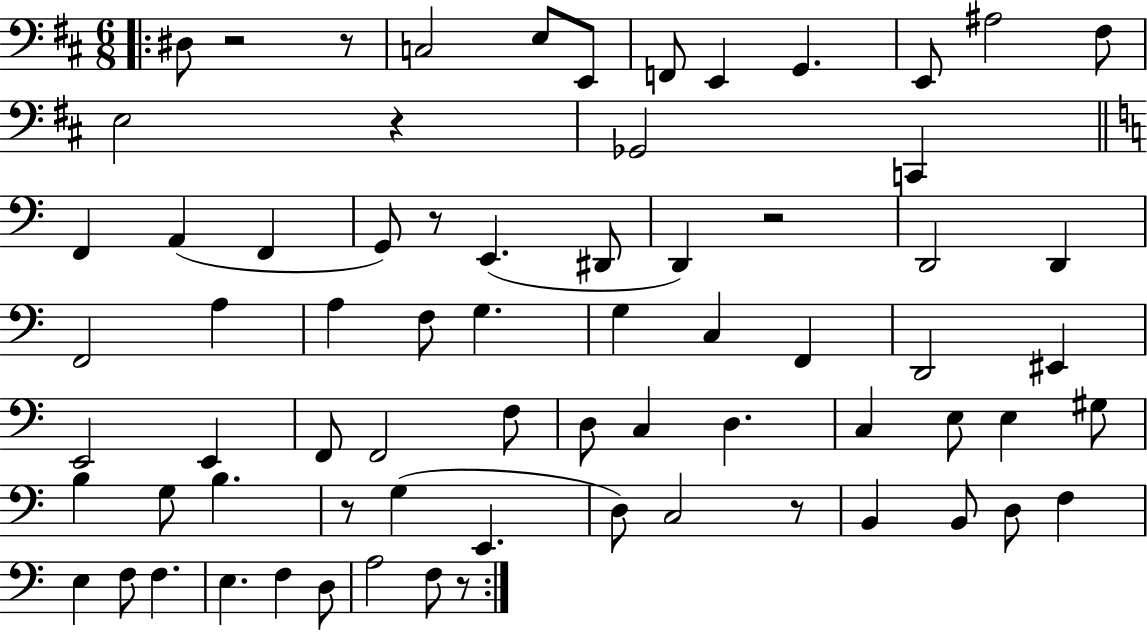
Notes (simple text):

D#3/e R/h R/e C3/h E3/e E2/e F2/e E2/q G2/q. E2/e A#3/h F#3/e E3/h R/q Gb2/h C2/q F2/q A2/q F2/q G2/e R/e E2/q. D#2/e D2/q R/h D2/h D2/q F2/h A3/q A3/q F3/e G3/q. G3/q C3/q F2/q D2/h E#2/q E2/h E2/q F2/e F2/h F3/e D3/e C3/q D3/q. C3/q E3/e E3/q G#3/e B3/q G3/e B3/q. R/e G3/q E2/q. D3/e C3/h R/e B2/q B2/e D3/e F3/q E3/q F3/e F3/q. E3/q. F3/q D3/e A3/h F3/e R/e